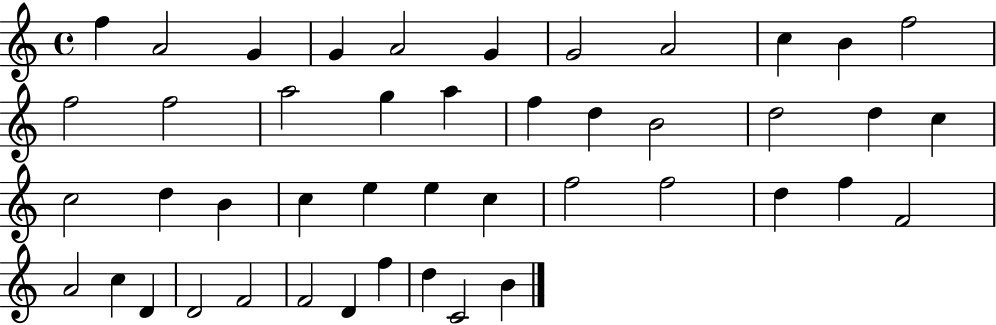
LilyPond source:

{
  \clef treble
  \time 4/4
  \defaultTimeSignature
  \key c \major
  f''4 a'2 g'4 | g'4 a'2 g'4 | g'2 a'2 | c''4 b'4 f''2 | \break f''2 f''2 | a''2 g''4 a''4 | f''4 d''4 b'2 | d''2 d''4 c''4 | \break c''2 d''4 b'4 | c''4 e''4 e''4 c''4 | f''2 f''2 | d''4 f''4 f'2 | \break a'2 c''4 d'4 | d'2 f'2 | f'2 d'4 f''4 | d''4 c'2 b'4 | \break \bar "|."
}